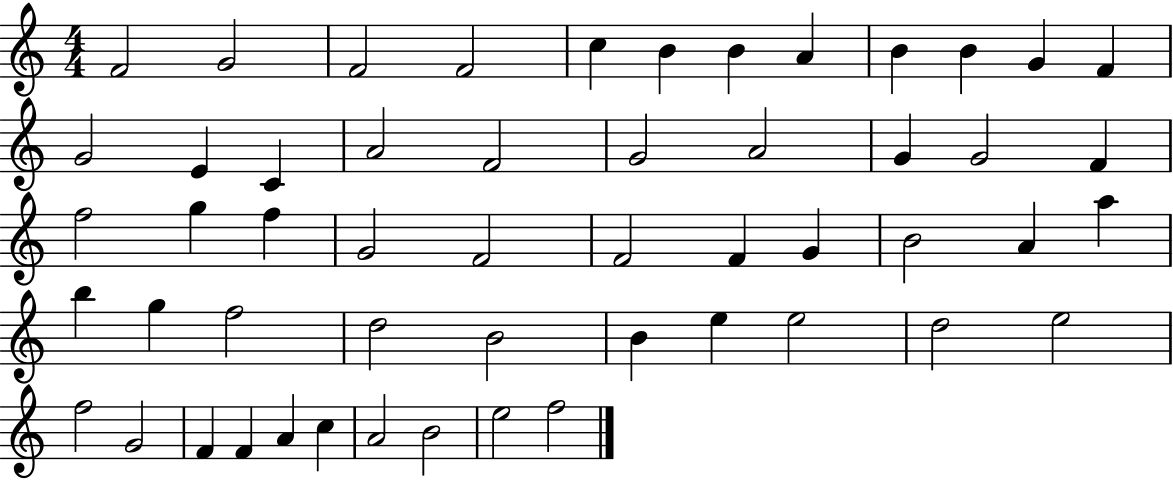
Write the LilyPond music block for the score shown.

{
  \clef treble
  \numericTimeSignature
  \time 4/4
  \key c \major
  f'2 g'2 | f'2 f'2 | c''4 b'4 b'4 a'4 | b'4 b'4 g'4 f'4 | \break g'2 e'4 c'4 | a'2 f'2 | g'2 a'2 | g'4 g'2 f'4 | \break f''2 g''4 f''4 | g'2 f'2 | f'2 f'4 g'4 | b'2 a'4 a''4 | \break b''4 g''4 f''2 | d''2 b'2 | b'4 e''4 e''2 | d''2 e''2 | \break f''2 g'2 | f'4 f'4 a'4 c''4 | a'2 b'2 | e''2 f''2 | \break \bar "|."
}